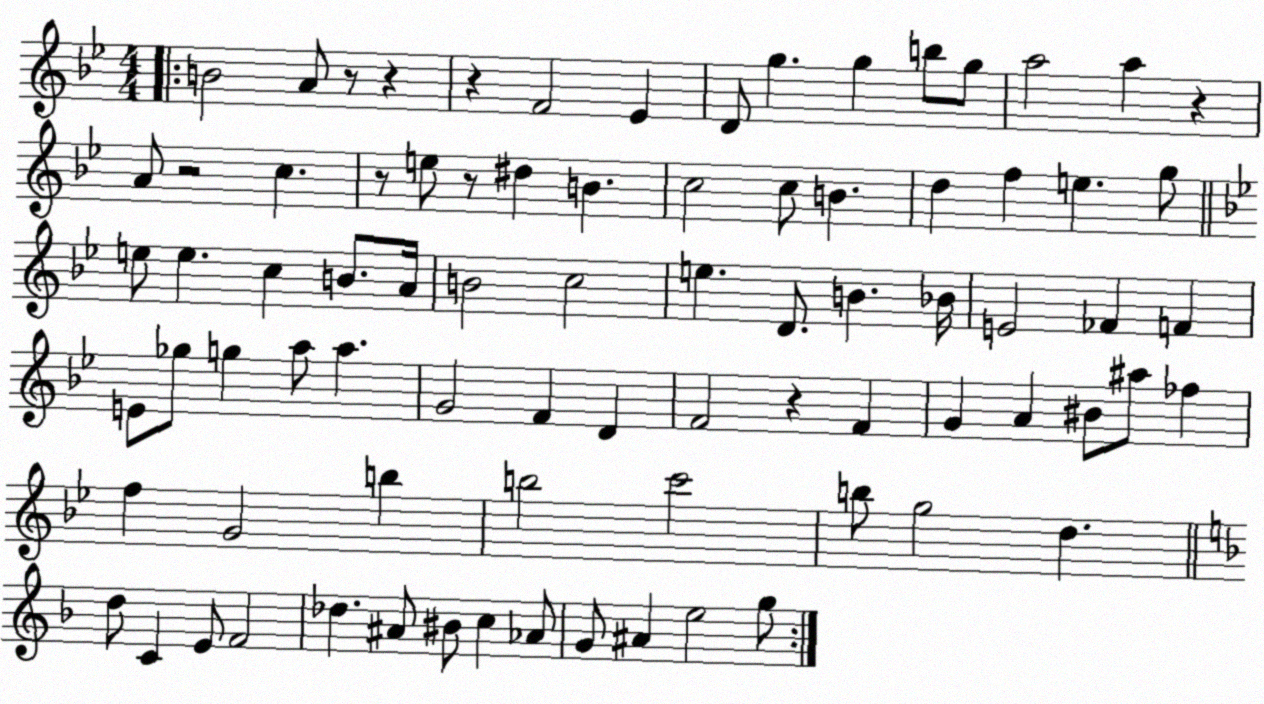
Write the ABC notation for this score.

X:1
T:
M:4/4
L:1/8
K:Bb
|: =B4 A z z2 | z2 F4 E2 | D g3 g2 =b g | a4 a2 z2 |
A z4 c3 | z =e z ^d2 =B3 | c4 c =B3 | d2 f2 =e3 g ||
K:Bb
=e =e3 c2 =B3/2 A/2 | =B4 c4 | =e3 D3/2 =B3 _B/2 | =E4 _F2 =F2 |
=E _g =g2 a a3 | G4 F2 D2 | F4 z2 F2 | G2 A2 ^B ^a _f2 |
f2 G4 =b2 | =b4 c'4 | =b g4 d3 ||
K:Dm
d C2 E F4 | _d3 ^A ^B c2 _A | G ^A2 e4 g :|